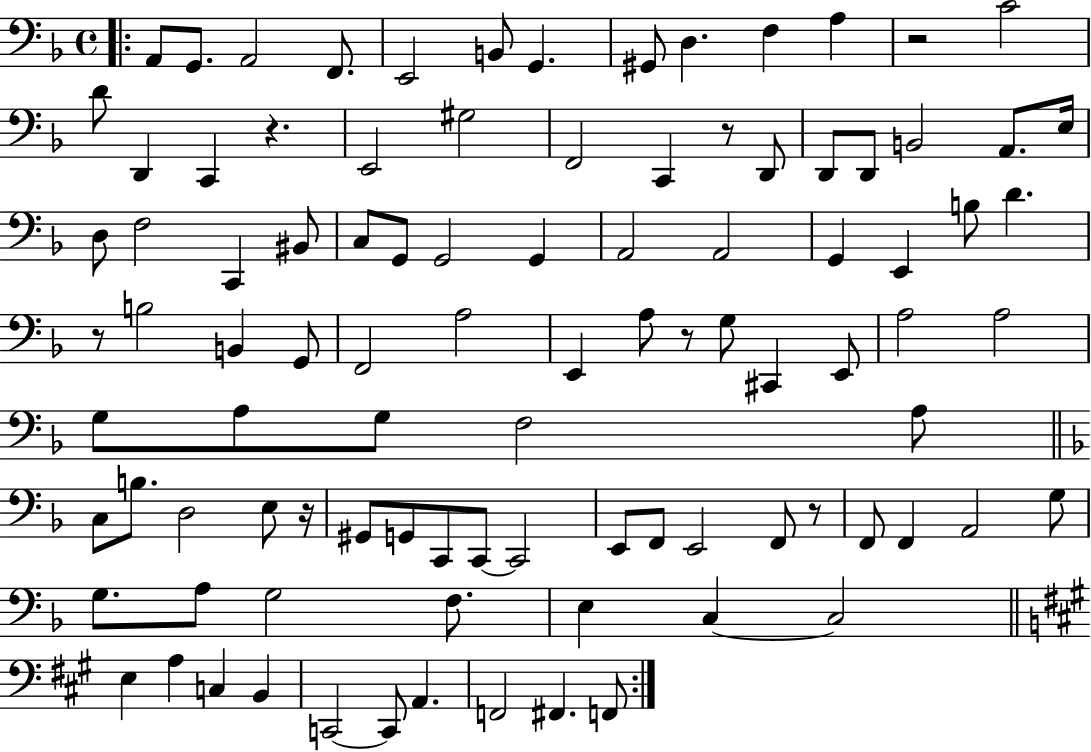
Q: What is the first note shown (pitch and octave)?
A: A2